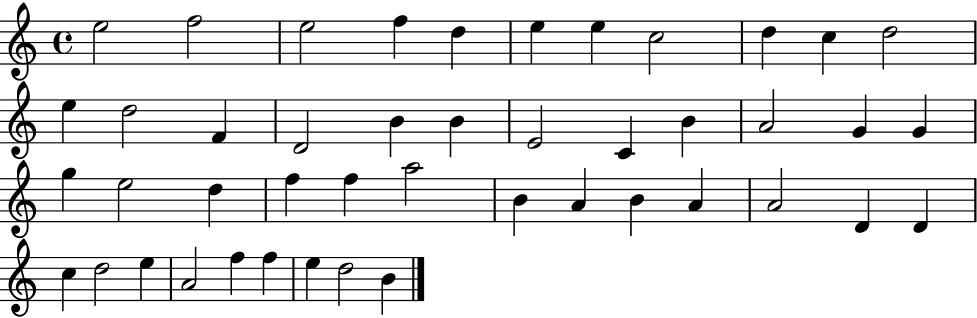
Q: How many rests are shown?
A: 0